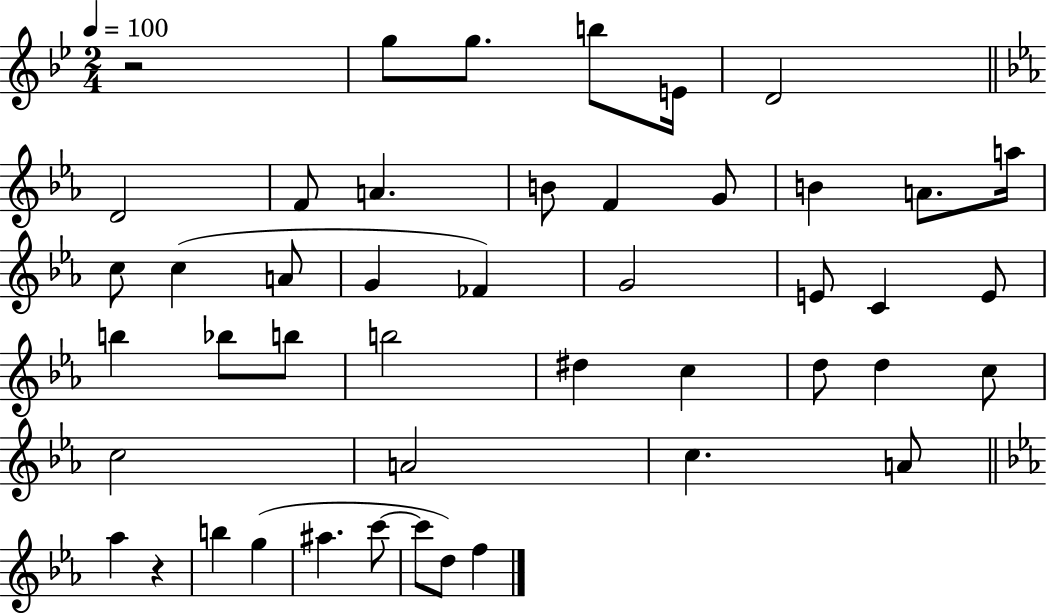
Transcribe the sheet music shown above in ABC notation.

X:1
T:
M:2/4
L:1/8
Q:1/4=100
K:Bb
z4 | g g3/2 =b =E/2 | D4 ||
K:Cm
D4 | F =A3 | =B F2 G | =B2 =A3/2 =a/2 |
c (c2 =A | G2 _F2) | G4 | =E C2 =E |
=b2 _b =b | =b4 | ^d2 c2 | d d2 c |
c4 | =A4 | c3 =A ||
K:Eb
a2 z2 | =b2 (g2 | ^a3 c'- | c' d) f2 |]